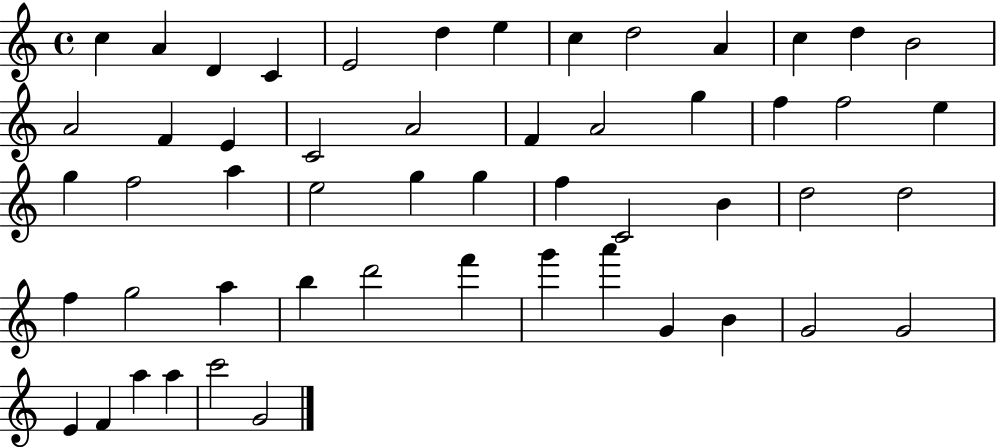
C5/q A4/q D4/q C4/q E4/h D5/q E5/q C5/q D5/h A4/q C5/q D5/q B4/h A4/h F4/q E4/q C4/h A4/h F4/q A4/h G5/q F5/q F5/h E5/q G5/q F5/h A5/q E5/h G5/q G5/q F5/q C4/h B4/q D5/h D5/h F5/q G5/h A5/q B5/q D6/h F6/q G6/q A6/q G4/q B4/q G4/h G4/h E4/q F4/q A5/q A5/q C6/h G4/h